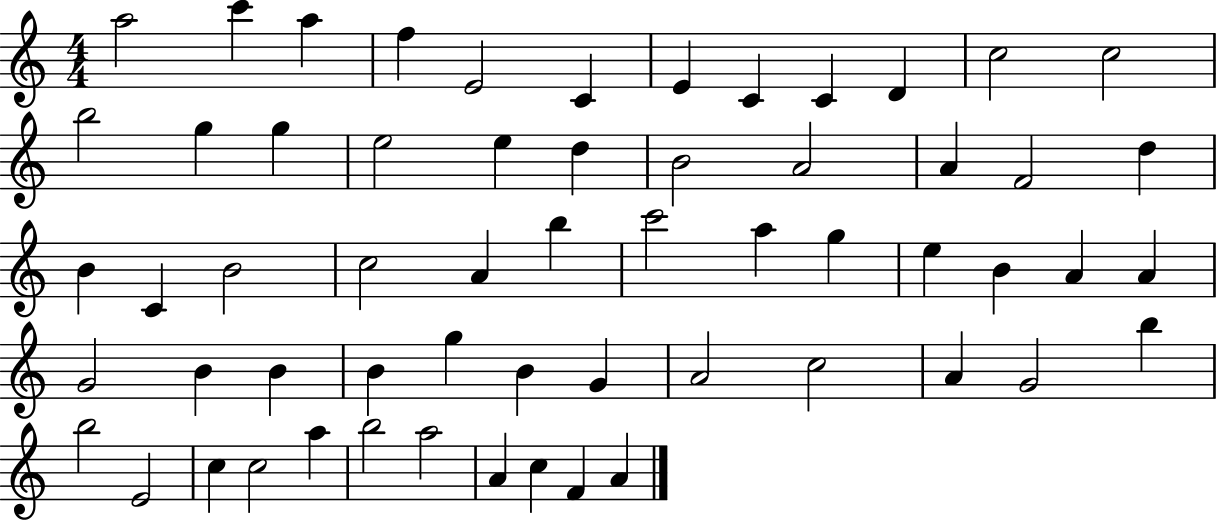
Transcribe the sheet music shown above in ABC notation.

X:1
T:
M:4/4
L:1/8
K:C
a4 c'2 a2 | f2 E4 C2 | E2 C2 C2 D2 | c4 c4 |
b4 g2 g2 | e4 e2 d2 | B4 A4 | A2 F4 d2 |
B2 C2 B4 | c4 A2 b2 | c'4 a2 g2 | e2 B2 A2 A2 |
G4 B2 B2 | B2 g2 B2 G2 | A4 c4 | A2 G4 b2 |
b4 E4 | c2 c4 a2 | b4 a4 | A2 c2 F2 A2 |]